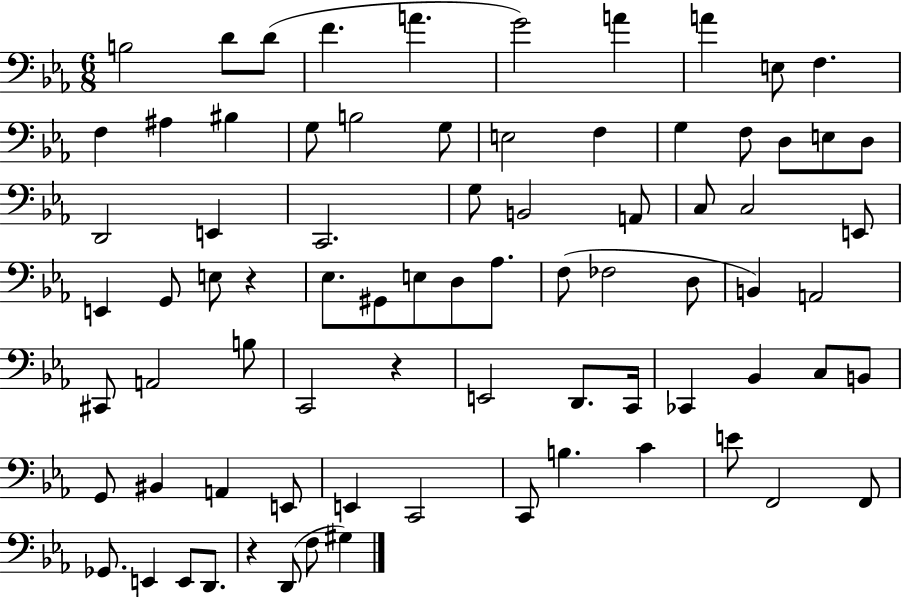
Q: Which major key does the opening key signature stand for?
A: Eb major